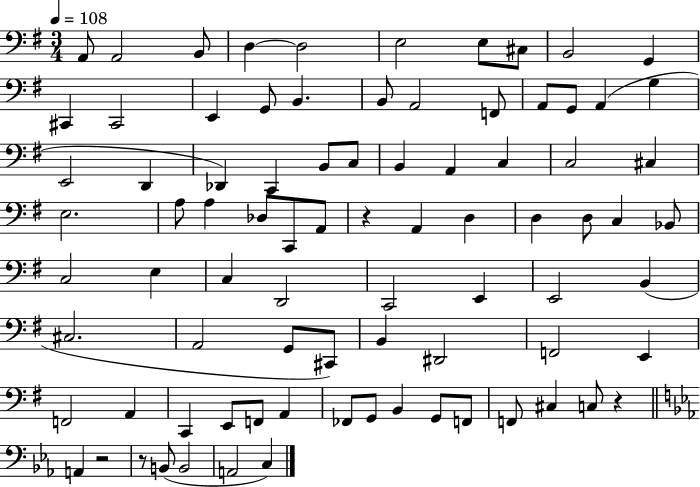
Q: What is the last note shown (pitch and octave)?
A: C3